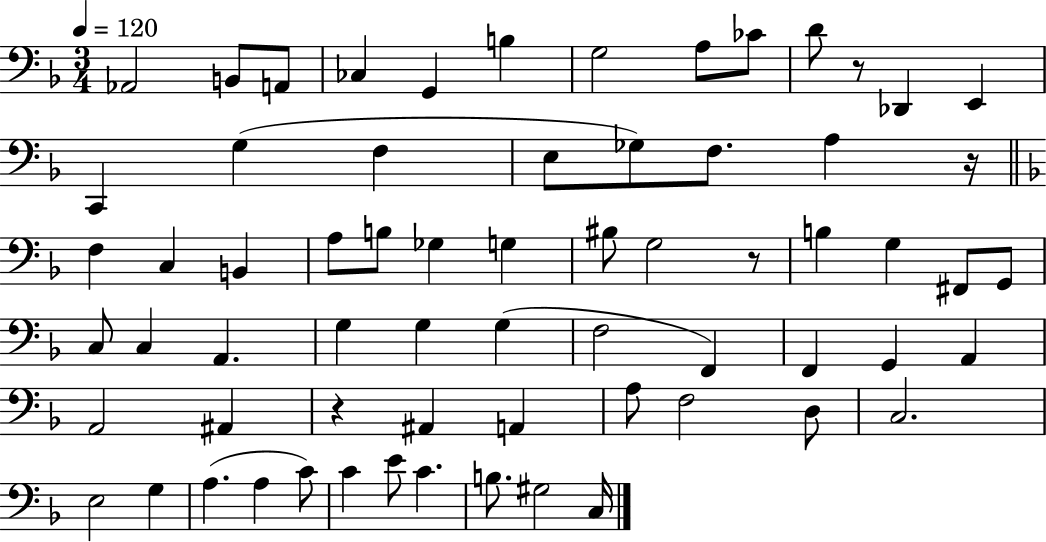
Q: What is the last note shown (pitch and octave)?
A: C3